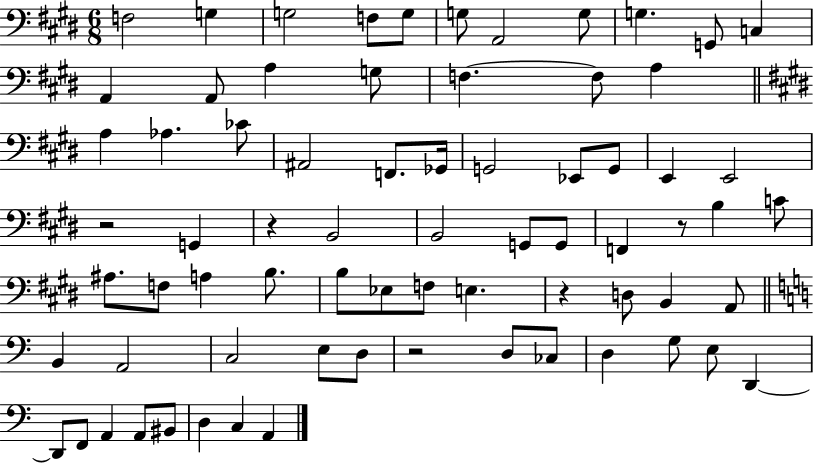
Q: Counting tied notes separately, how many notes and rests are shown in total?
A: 72